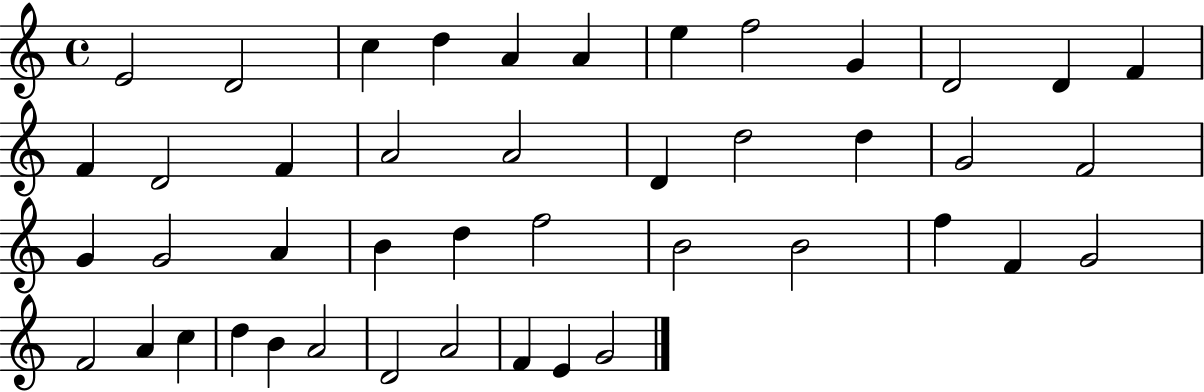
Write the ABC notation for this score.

X:1
T:
M:C
L:1/8
K:C
E4 D4 | c2 d2 A2 A2 | e2 f4 G2 | D4 D2 F2 |
F2 D4 F2 | A4 A4 | D2 d4 d2 | G4 F4 |
G2 G4 A2 | B2 d2 f4 | B4 B4 | f2 F2 G4 |
F4 A2 c2 | d2 B2 A4 | D4 A4 | F2 E2 G4 |]